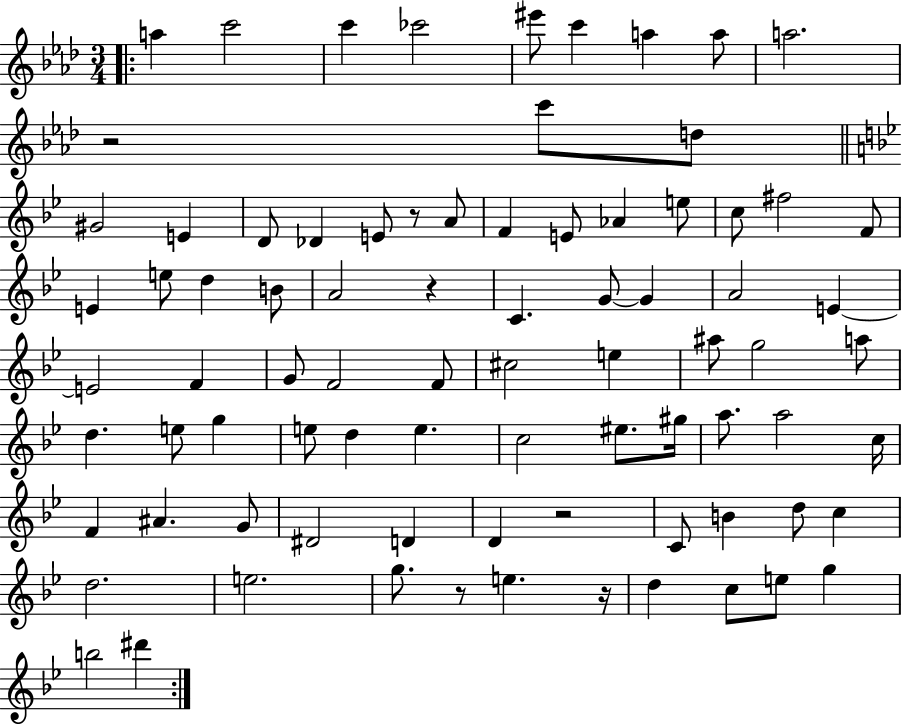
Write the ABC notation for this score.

X:1
T:
M:3/4
L:1/8
K:Ab
|: =a2 c'4 | c'2 _c'4 | ^e' c'2 =a2 =a | =a6 |
z4 c' =d ||
K:Bb
^G4 =E2 | D _D2 =E z A | F2 =E _A2 =e | c ^f4 =F |
=E2 =e d2 =B | A4 z2 | C3 G- G2 | A4 =E2- |
=E4 F2 | G F4 F | ^c4 =e2 | ^a g4 =a |
d3 =e g2 | =e d2 =e3 | c4 ^e3/2 ^g/2 | a3/2 a4 c/2 |
F2 ^A3 G | ^D4 =D2 | D2 z4 | C =B2 d c2 |
d6 | =e6 | g3/2 z =e3 z/2 | d2 c =e g2 |
=b4 ^d'2 :|